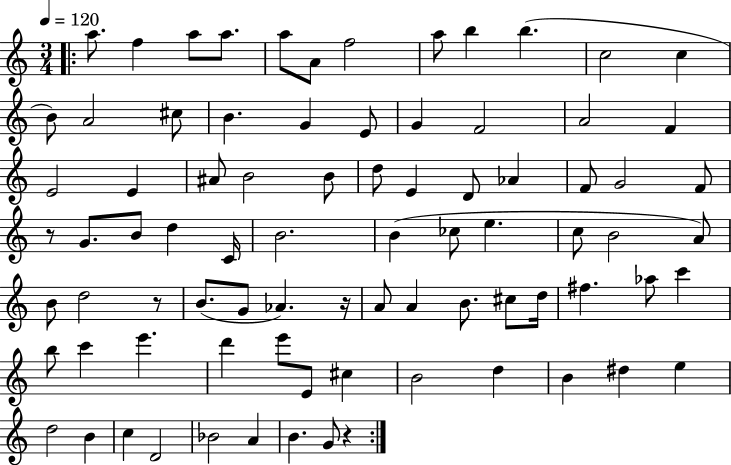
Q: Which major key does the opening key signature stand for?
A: C major